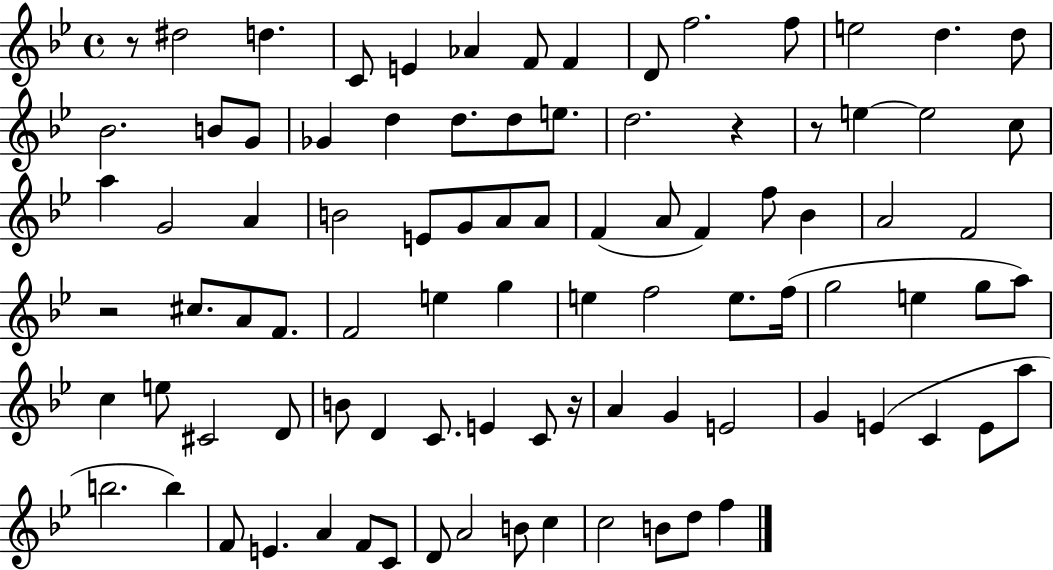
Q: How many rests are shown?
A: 5